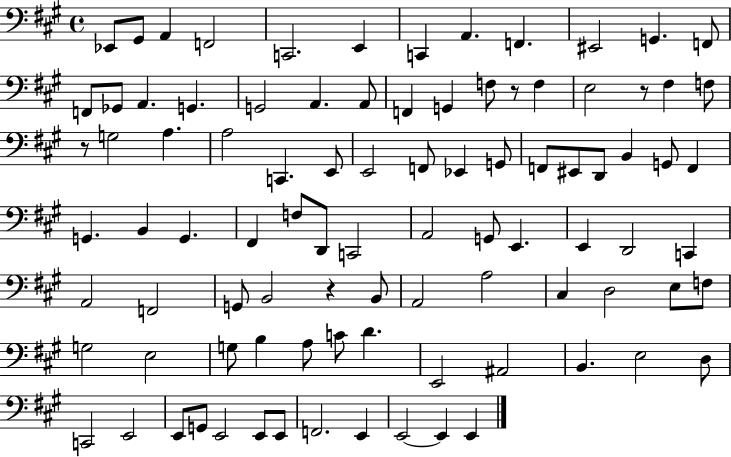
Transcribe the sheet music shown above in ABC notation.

X:1
T:
M:C
L:1/8
K:A clef=bass
_E,, G,, A,,2 =F,,4 | =C,,6 E,,2 | =C,,2 A,,3 =F,,3 | ^E,,4 =G,,3 =F,, |
=F,, _G,, A,,3 =G,,3 | =G,,4 A,,3 A,, | =F,,2 =G,,2 =F, z =F,2 | E,4 z F,2 =F, |
z =G,4 A,3 | A,4 =C,,3 E,, | E,,4 =F,, _E,,2 =G,, | =F,, ^E,, D,, B,,2 =G,, =F,,2 |
=G,,3 B,,2 =G,,3 | F,,2 =F, D,, =C,,4 | A,,4 =G,, E,,3 | E,,2 D,,4 =C,,2 |
A,,4 =F,,4 | =G,, B,,4 z2 B,, | A,,4 A,4 | C,2 D,4 E, =F, |
=G,4 E,4 | =G, B,2 A, =C D3 | E,,4 ^A,,4 | B,,3 E,4 D, |
=C,,4 E,,4 | E,, =G,, E,,4 E,, E,, | =F,,6 E,,2 | E,,4- E,,2 E,,2 |]